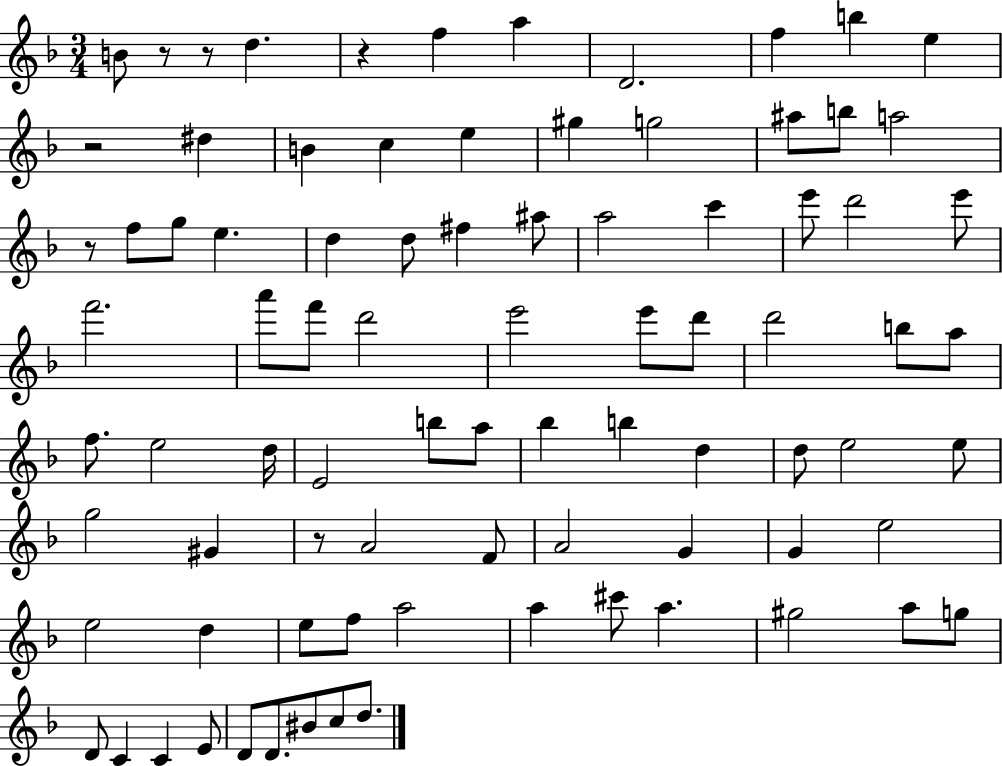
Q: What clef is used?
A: treble